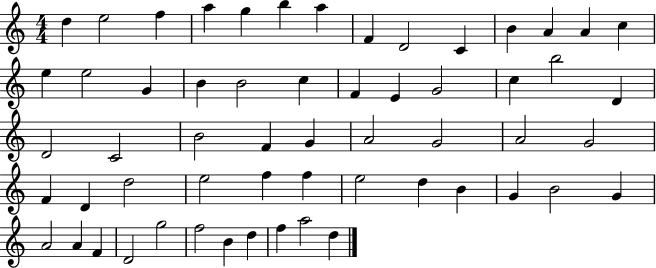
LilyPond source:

{
  \clef treble
  \numericTimeSignature
  \time 4/4
  \key c \major
  d''4 e''2 f''4 | a''4 g''4 b''4 a''4 | f'4 d'2 c'4 | b'4 a'4 a'4 c''4 | \break e''4 e''2 g'4 | b'4 b'2 c''4 | f'4 e'4 g'2 | c''4 b''2 d'4 | \break d'2 c'2 | b'2 f'4 g'4 | a'2 g'2 | a'2 g'2 | \break f'4 d'4 d''2 | e''2 f''4 f''4 | e''2 d''4 b'4 | g'4 b'2 g'4 | \break a'2 a'4 f'4 | d'2 g''2 | f''2 b'4 d''4 | f''4 a''2 d''4 | \break \bar "|."
}